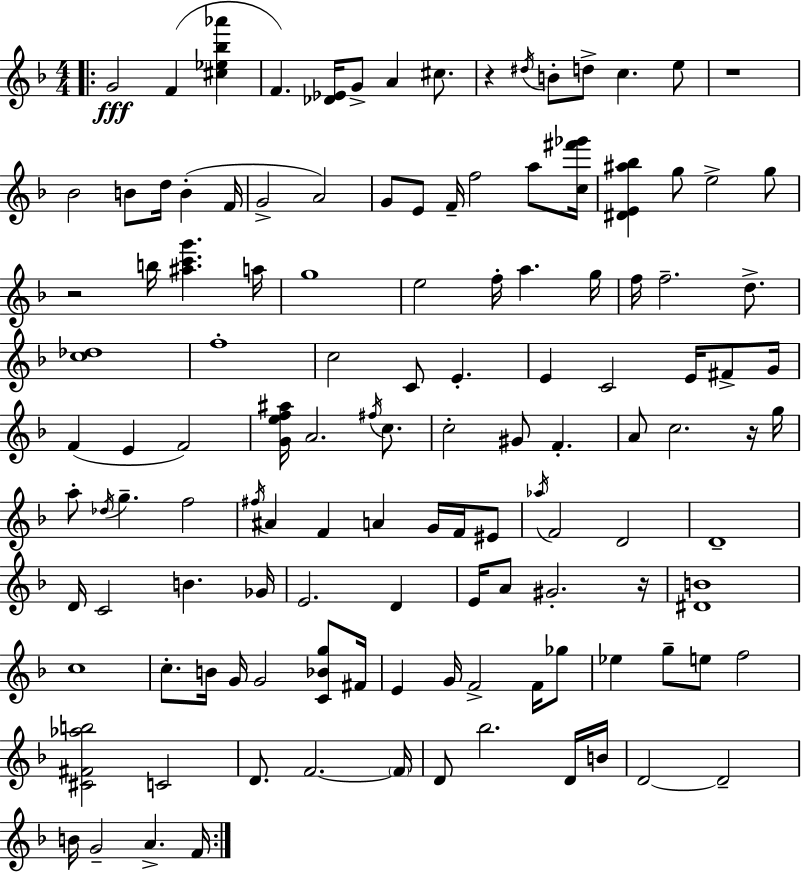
X:1
T:
M:4/4
L:1/8
K:Dm
|: !fff!G4 (F2 [^c_eb_a']2 | F3) [_D_E]/2 !accent!G A2 ^c3/2 | z2 {/^d/2} .=B !accent!=d c3 e | z8 |
B4 =B d/2 (.=B2 F/2 | !accent!G4 A4) | G E !tenuto!F/2 f4 a [c^f'_g']/2 | [^DE^ab]2 g !accent!e4 g |
z4 =b/2 [^ac'g']3 =a/2 | g8 | e4 .f/2 a3 g/2 | f/2 !tenuto!f6 !accent!d3/2 |
[c_d]8 | .f8 | c4 C .E3 | E2 C4 E/2 !accent!^F G/2 |
(F2 E2 F4) | [Gef^a]/2 =A6 {/^f/2} c3/2 | .c4 ^G .F3 | A c6 z/2 g/2 |
.a {/_d/2} !tenuto!g3 f4 | {/^f/2} ^A2 =F2 =A2 G/2 =F/2 ^E | {/_a/2} F4 D4 | !tenuto!D8 |
D/2 C4 =B3 _G/2 | E6 D2 | E/2 A .^G6 z/2 | [^D=B]8 |
c8 | .c3/2 =B/2 G/2 G4 [C_Bg] ^F/2 | E2 G/2 !accent!F4 F/2 _g | _e2 !tenuto!g =e f4 |
[^C^F_a=b]4 =C4 | D3/2 F6- F/2 | D b6 D/2 =B/2 | D4- !tenuto!D4 |
=B/2 !tenuto!G4 !accent!A3 F/2 :|